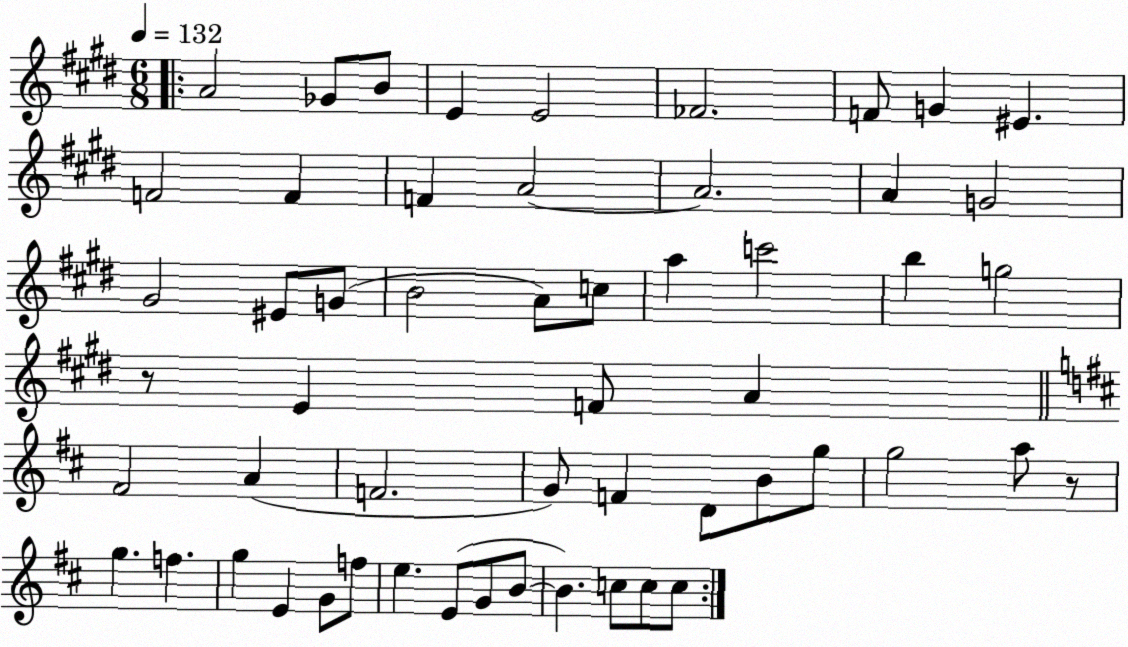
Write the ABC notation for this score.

X:1
T:
M:6/8
L:1/8
Q:1/4=132
K:E
|: A4 _G B | E2 E4 | _F6 | =F =G2 ^E3 |
=F4 =F2 | =F2 A4- | A6 | A2 =G4 |
G4 ^E (=G | B4 A) =c | a2 =c'4 | b2 =g4 |
z E2 =F A2 ||
K:D
F4 (A2 | =F6 | G) =F2 D B g | g4 a z |
g3 =f3 | g2 E2 G =f | e3 (E G B- | B3) =c =c =c :|